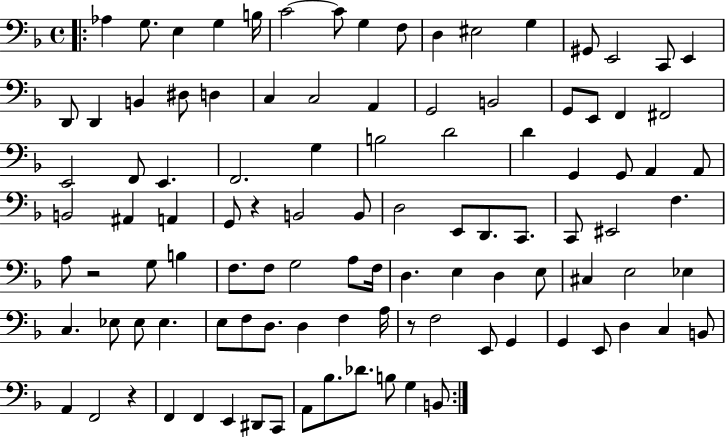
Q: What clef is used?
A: bass